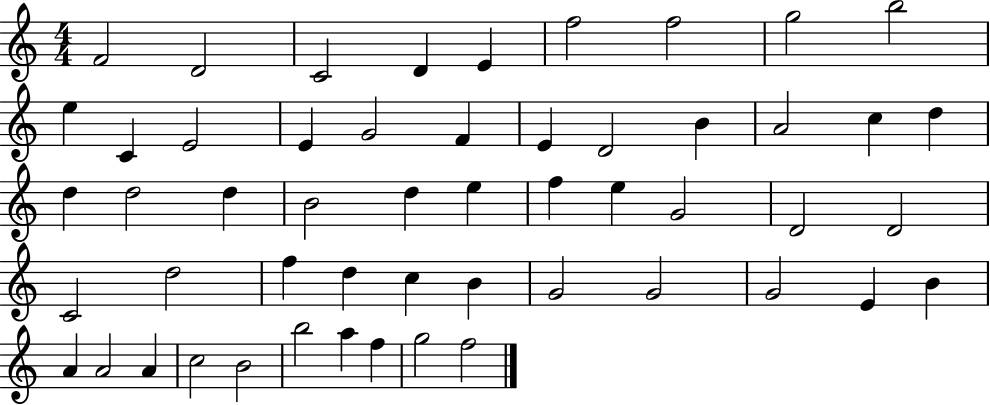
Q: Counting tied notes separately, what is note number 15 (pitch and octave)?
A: F4